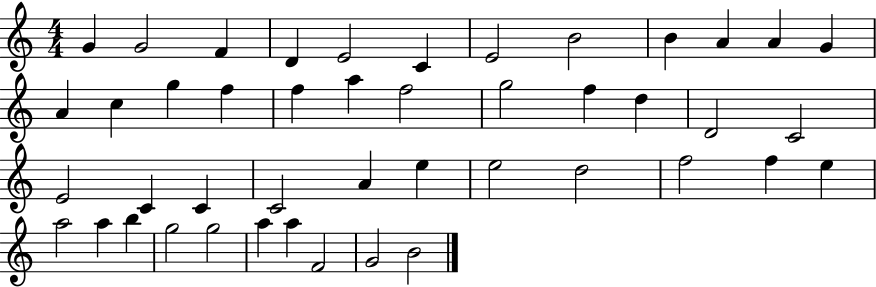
X:1
T:
M:4/4
L:1/8
K:C
G2 G4 F2 | D2 E4 C2 | E4 B4 | B2 A2 A2 G2 |
A2 c2 g2 f2 | f2 a2 f4 | g4 f2 d2 | D4 C4 |
E4 C2 C2 | C4 A2 e2 | e4 d4 | f4 f2 e2 |
a4 a2 b2 | g4 g4 | a2 a2 F4 | G4 B4 |]